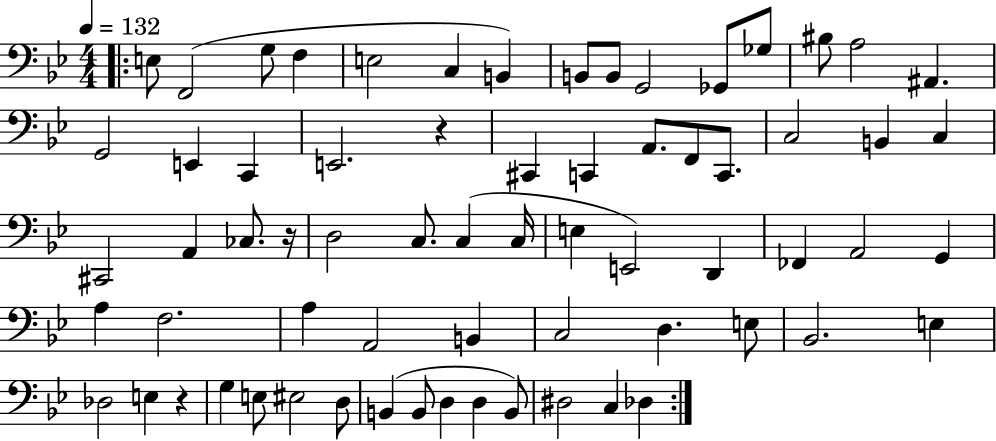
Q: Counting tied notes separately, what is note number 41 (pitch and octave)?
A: A3